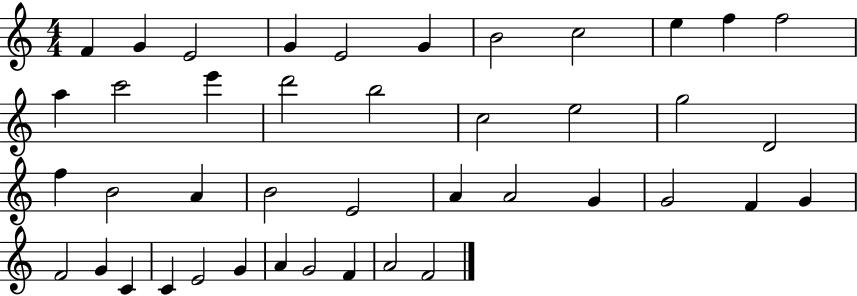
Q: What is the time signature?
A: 4/4